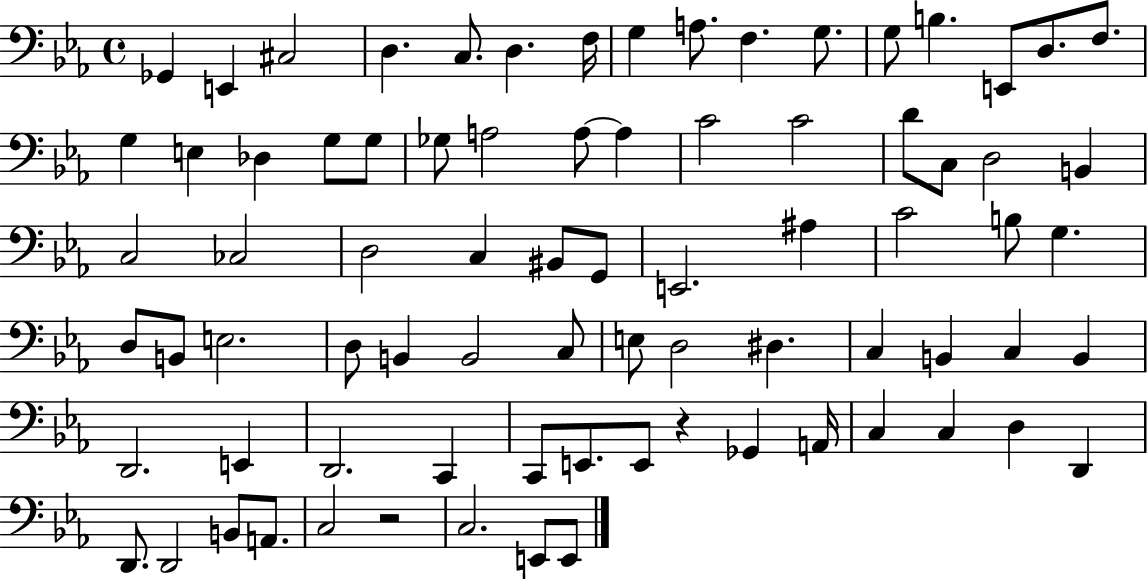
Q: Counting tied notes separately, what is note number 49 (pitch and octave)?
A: C3